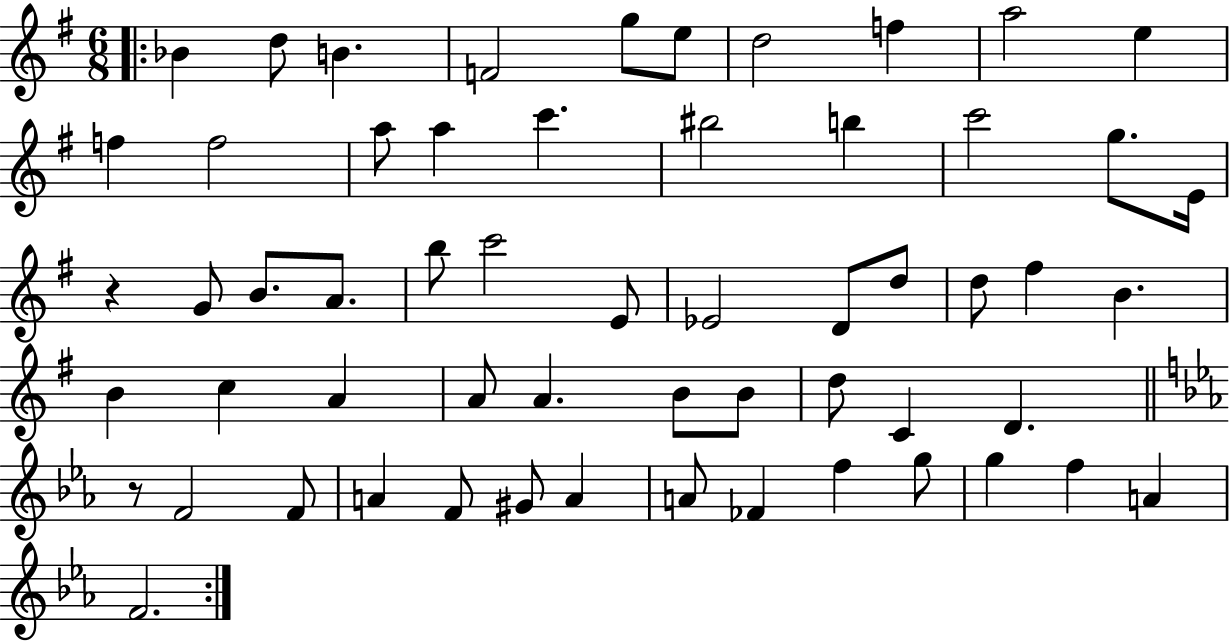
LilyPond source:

{
  \clef treble
  \numericTimeSignature
  \time 6/8
  \key g \major
  \repeat volta 2 { \bar ".|:" bes'4 d''8 b'4. | f'2 g''8 e''8 | d''2 f''4 | a''2 e''4 | \break f''4 f''2 | a''8 a''4 c'''4. | bis''2 b''4 | c'''2 g''8. e'16 | \break r4 g'8 b'8. a'8. | b''8 c'''2 e'8 | ees'2 d'8 d''8 | d''8 fis''4 b'4. | \break b'4 c''4 a'4 | a'8 a'4. b'8 b'8 | d''8 c'4 d'4. | \bar "||" \break \key c \minor r8 f'2 f'8 | a'4 f'8 gis'8 a'4 | a'8 fes'4 f''4 g''8 | g''4 f''4 a'4 | \break f'2. | }
}